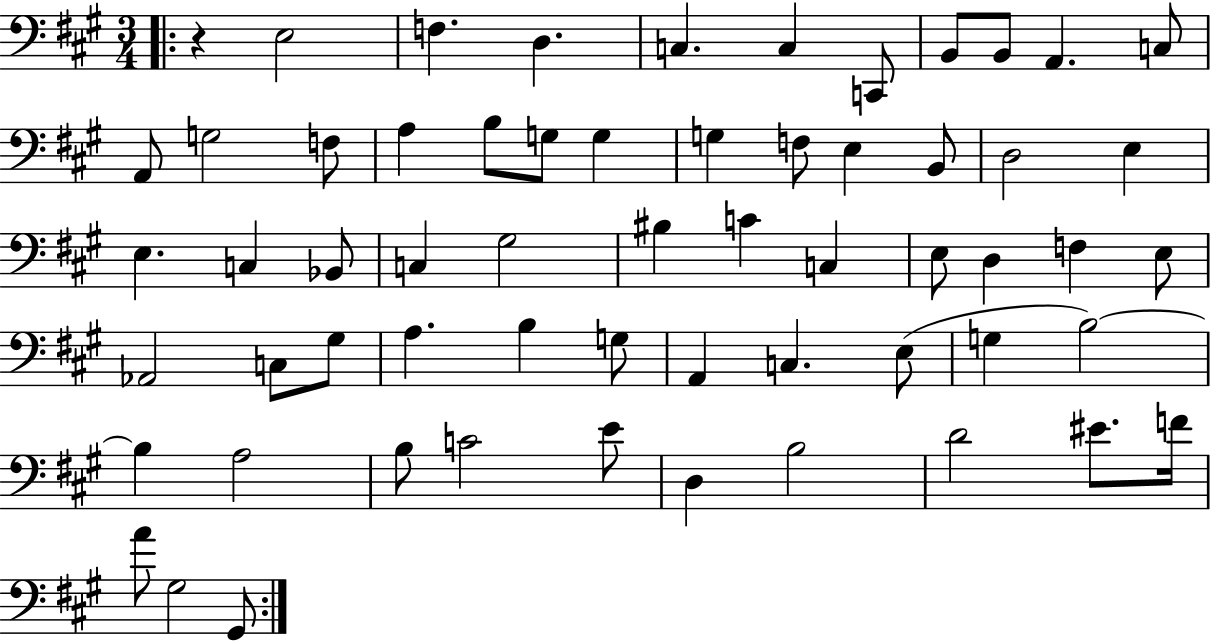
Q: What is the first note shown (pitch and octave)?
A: E3